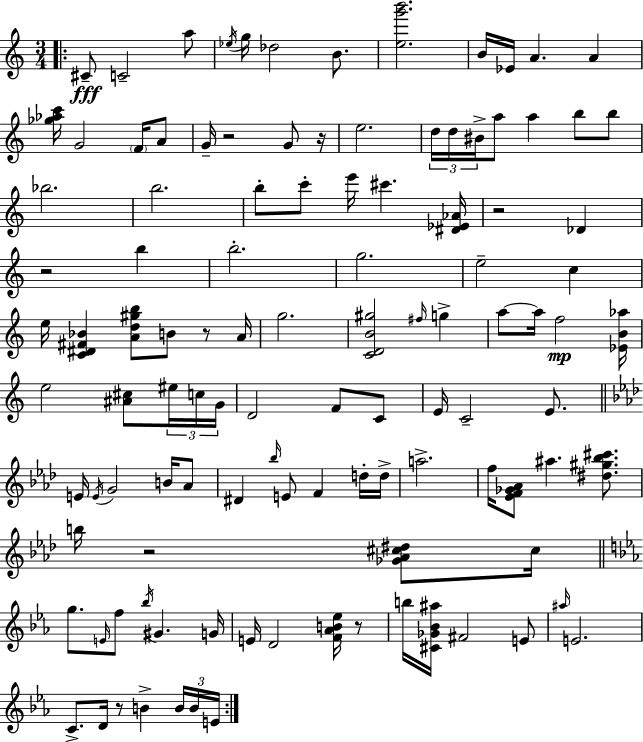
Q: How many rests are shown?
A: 8